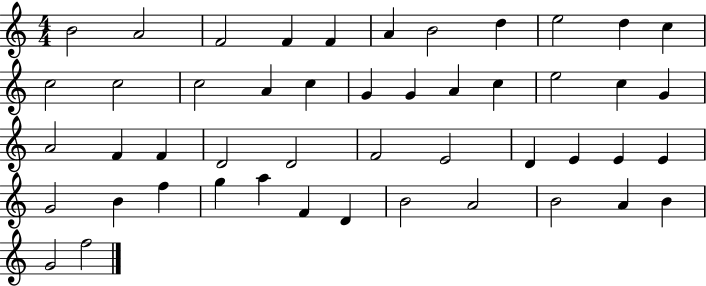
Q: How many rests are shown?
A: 0